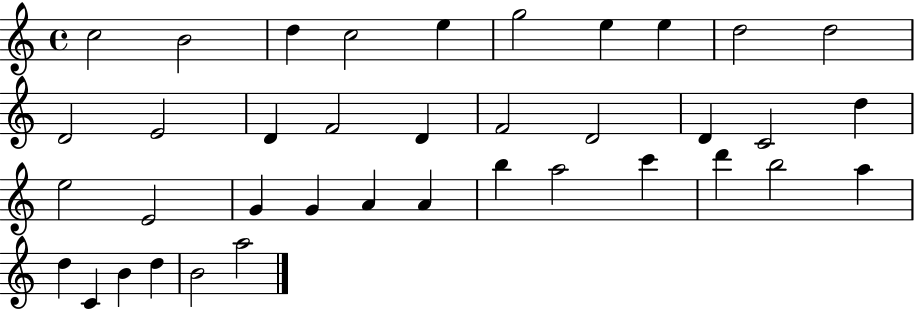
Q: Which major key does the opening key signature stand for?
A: C major